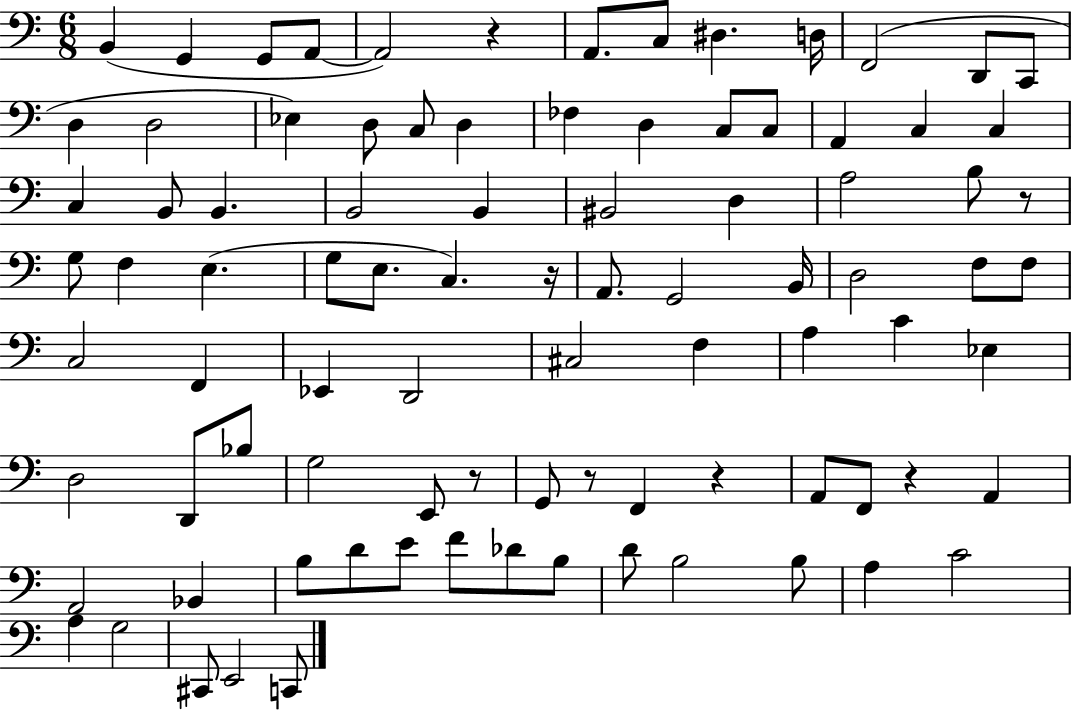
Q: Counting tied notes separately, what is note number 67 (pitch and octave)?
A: Bb2